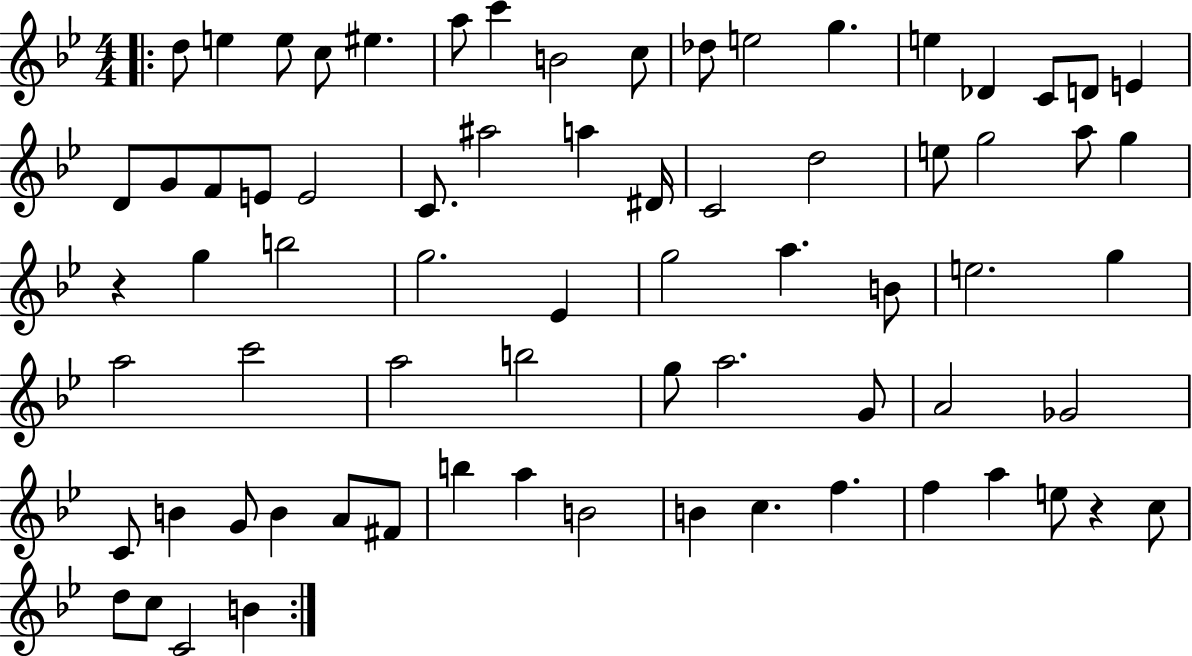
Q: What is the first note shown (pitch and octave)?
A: D5